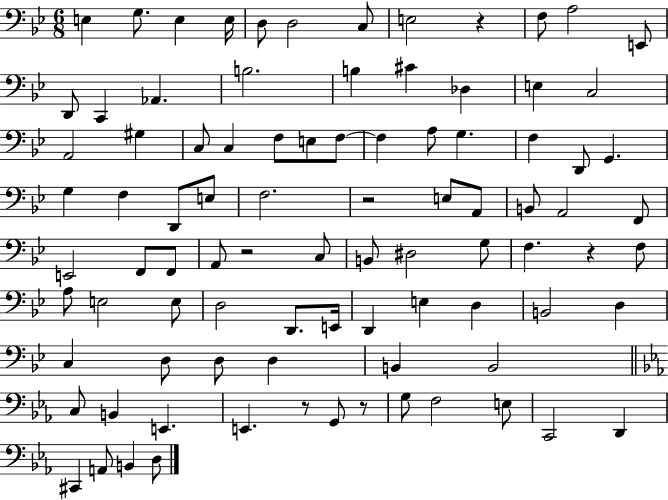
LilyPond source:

{
  \clef bass
  \numericTimeSignature
  \time 6/8
  \key bes \major
  e4 g8. e4 e16 | d8 d2 c8 | e2 r4 | f8 a2 e,8 | \break d,8 c,4 aes,4. | b2. | b4 cis'4 des4 | e4 c2 | \break a,2 gis4 | c8 c4 f8 e8 f8~ | f4 a8 g4. | f4 d,8 g,4. | \break g4 f4 d,8 e8 | f2. | r2 e8 a,8 | b,8 a,2 f,8 | \break e,2 f,8 f,8 | a,8 r2 c8 | b,8 dis2 g8 | f4. r4 f8 | \break a8 e2 e8 | d2 d,8. e,16 | d,4 e4 d4 | b,2 d4 | \break c4 d8 d8 d4 | b,4 b,2 | \bar "||" \break \key ees \major c8 b,4 e,4. | e,4. r8 g,8 r8 | g8 f2 e8 | c,2 d,4 | \break cis,4 a,8 b,4 d8 | \bar "|."
}